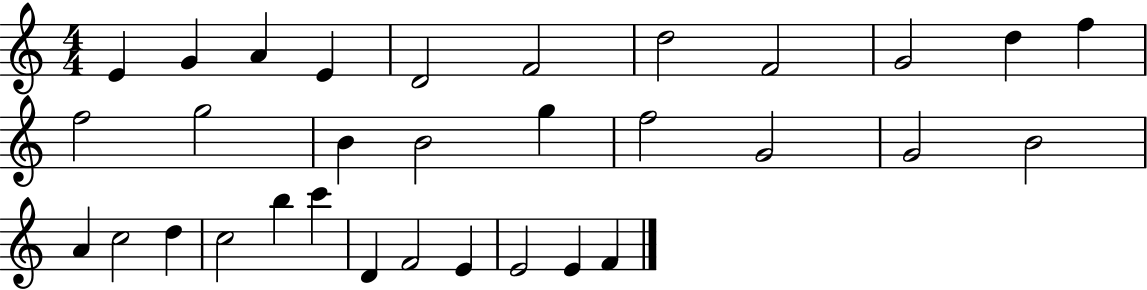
{
  \clef treble
  \numericTimeSignature
  \time 4/4
  \key c \major
  e'4 g'4 a'4 e'4 | d'2 f'2 | d''2 f'2 | g'2 d''4 f''4 | \break f''2 g''2 | b'4 b'2 g''4 | f''2 g'2 | g'2 b'2 | \break a'4 c''2 d''4 | c''2 b''4 c'''4 | d'4 f'2 e'4 | e'2 e'4 f'4 | \break \bar "|."
}